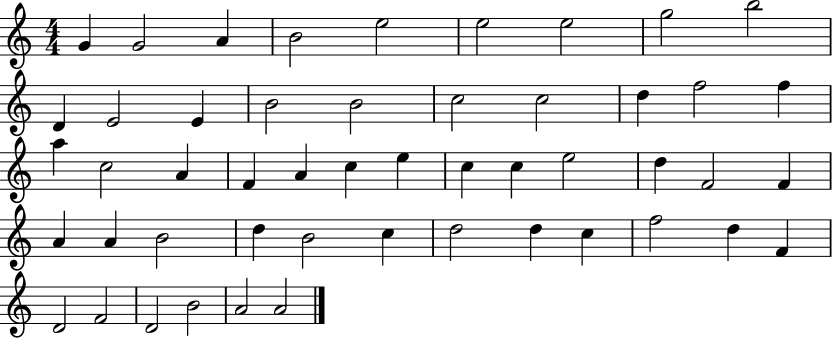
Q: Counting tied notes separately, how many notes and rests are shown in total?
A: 50